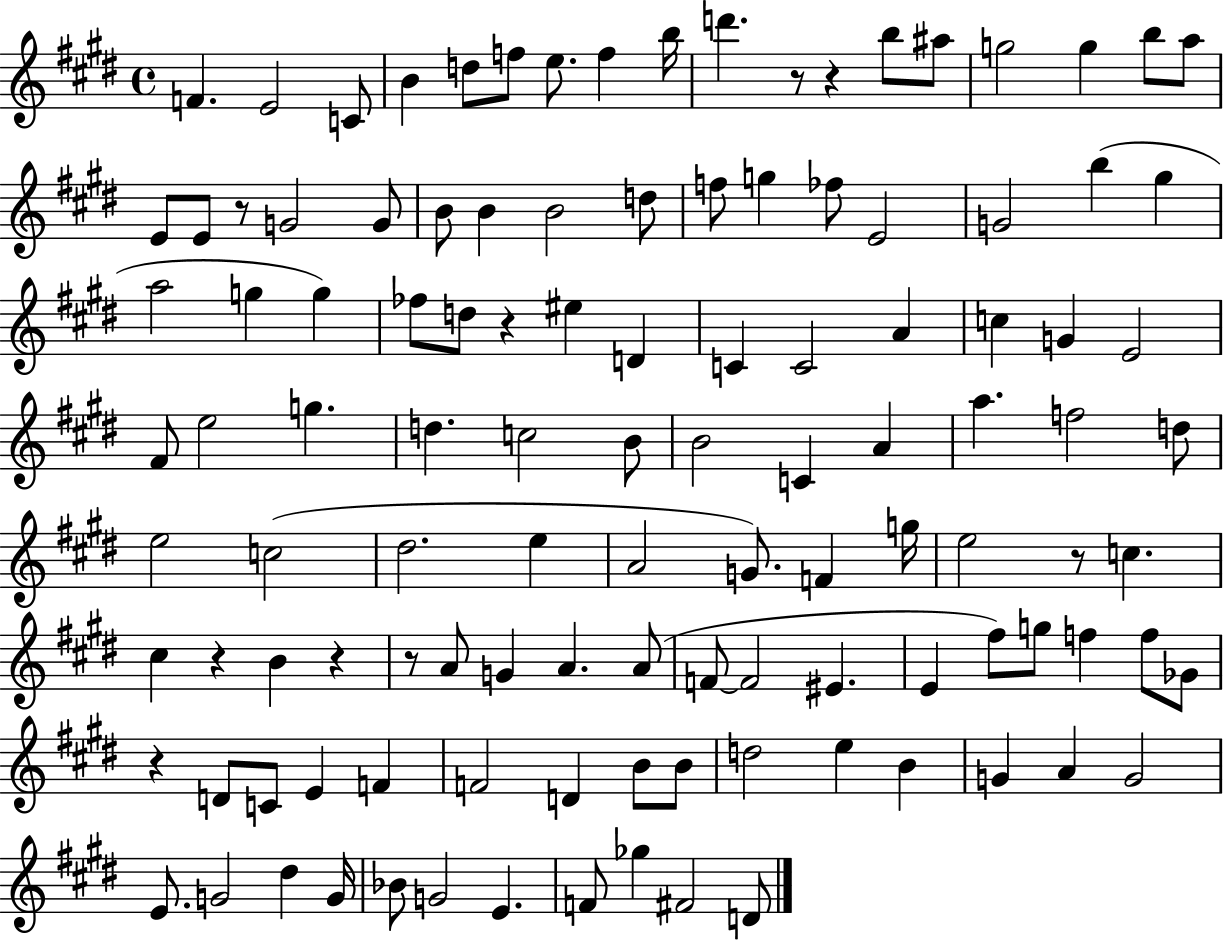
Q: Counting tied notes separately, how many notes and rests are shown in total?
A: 115